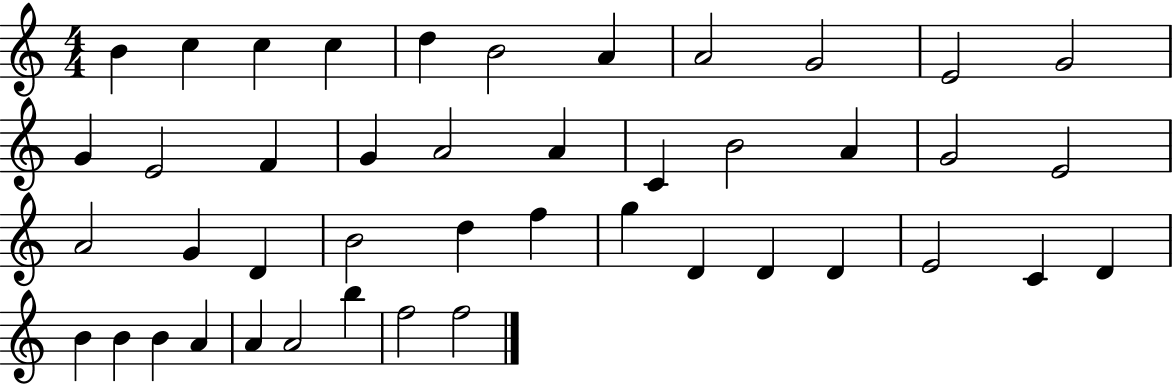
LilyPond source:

{
  \clef treble
  \numericTimeSignature
  \time 4/4
  \key c \major
  b'4 c''4 c''4 c''4 | d''4 b'2 a'4 | a'2 g'2 | e'2 g'2 | \break g'4 e'2 f'4 | g'4 a'2 a'4 | c'4 b'2 a'4 | g'2 e'2 | \break a'2 g'4 d'4 | b'2 d''4 f''4 | g''4 d'4 d'4 d'4 | e'2 c'4 d'4 | \break b'4 b'4 b'4 a'4 | a'4 a'2 b''4 | f''2 f''2 | \bar "|."
}